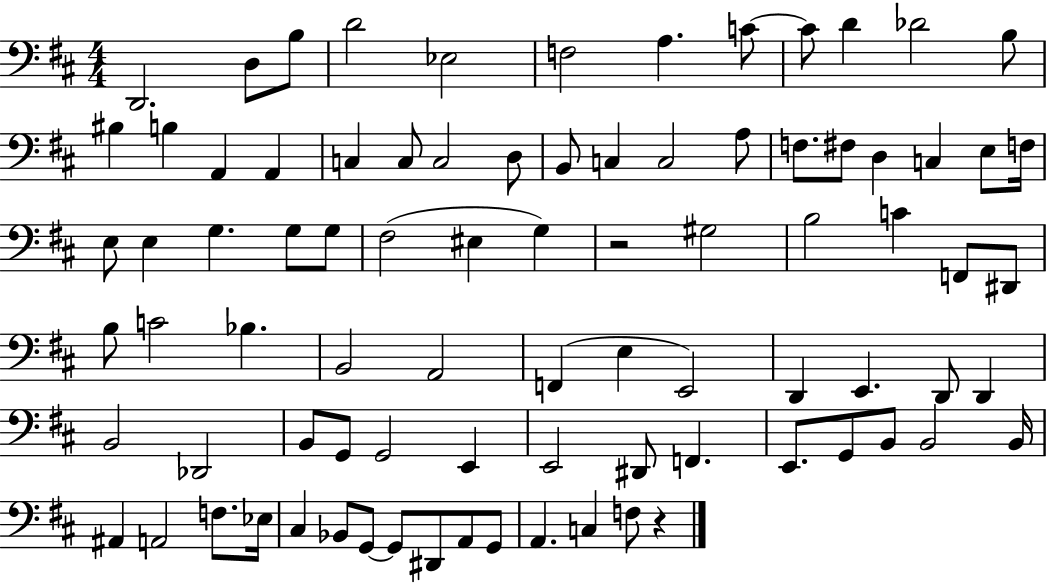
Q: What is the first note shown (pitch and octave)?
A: D2